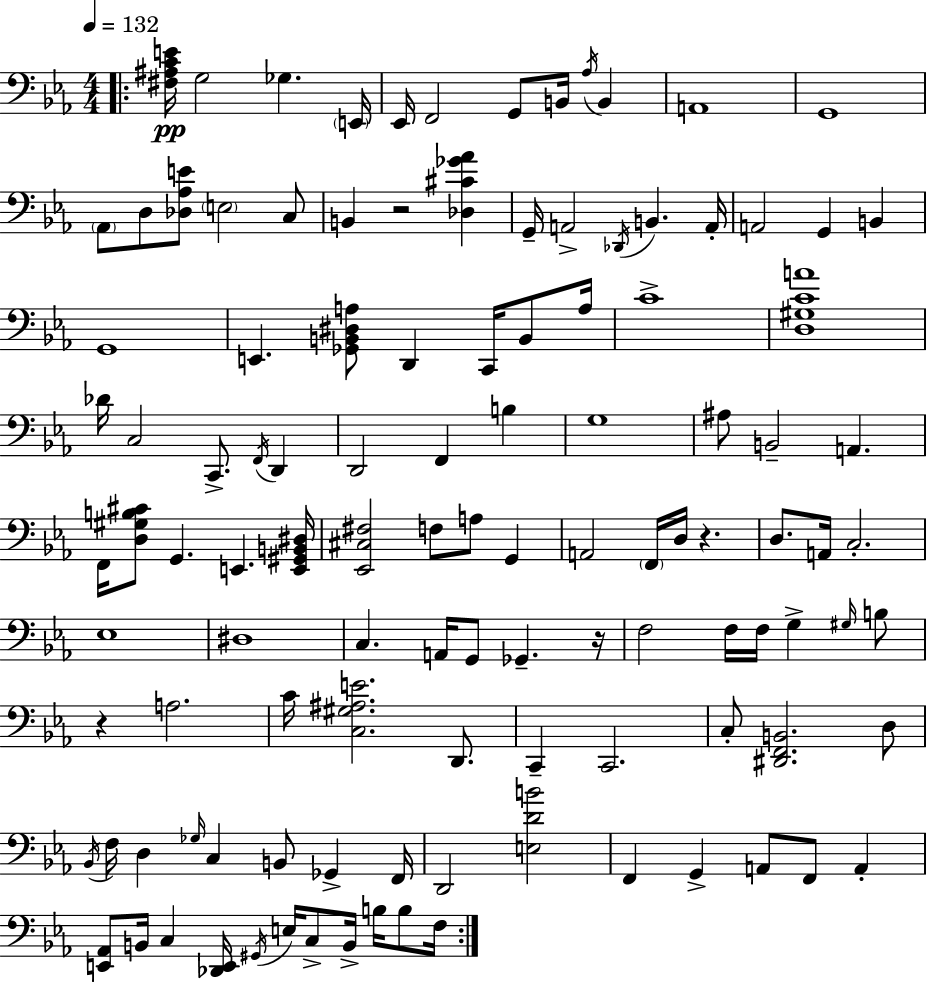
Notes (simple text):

[F#3,A#3,C4,E4]/s G3/h Gb3/q. E2/s Eb2/s F2/h G2/e B2/s {Ab3/s} B2/q A2/w G2/w Ab2/e D3/e [Db3,Ab3,E4]/e E3/h C3/e B2/q R/h [Db3,C#4,Gb4,Ab4]/q G2/s A2/h {Db2/s} B2/q. A2/s A2/h G2/q B2/q G2/w E2/q. [Gb2,B2,D#3,A3]/e D2/q C2/s B2/e A3/s C4/w [D3,G#3,C4,A4]/w Db4/s C3/h C2/e. {F2/s} D2/q D2/h F2/q B3/q G3/w A#3/e B2/h A2/q. F2/s [D3,G#3,B3,C#4]/e G2/q. E2/q. [E2,G#2,B2,D#3]/s [Eb2,C#3,F#3]/h F3/e A3/e G2/q A2/h F2/s D3/s R/q. D3/e. A2/s C3/h. Eb3/w D#3/w C3/q. A2/s G2/e Gb2/q. R/s F3/h F3/s F3/s G3/q {G#3/s} B3/e R/q A3/h. C4/s [C3,G#3,A#3,E4]/h. D2/e. C2/q C2/h. C3/e [D#2,F2,B2]/h. D3/e {Bb2/s} F3/s D3/q {Gb3/s} C3/q B2/e Gb2/q F2/s D2/h [E3,D4,B4]/h F2/q G2/q A2/e F2/e A2/q [E2,Ab2]/e B2/s C3/q [Db2,E2]/s {G#2/s} E3/s C3/e B2/s B3/s B3/e F3/s